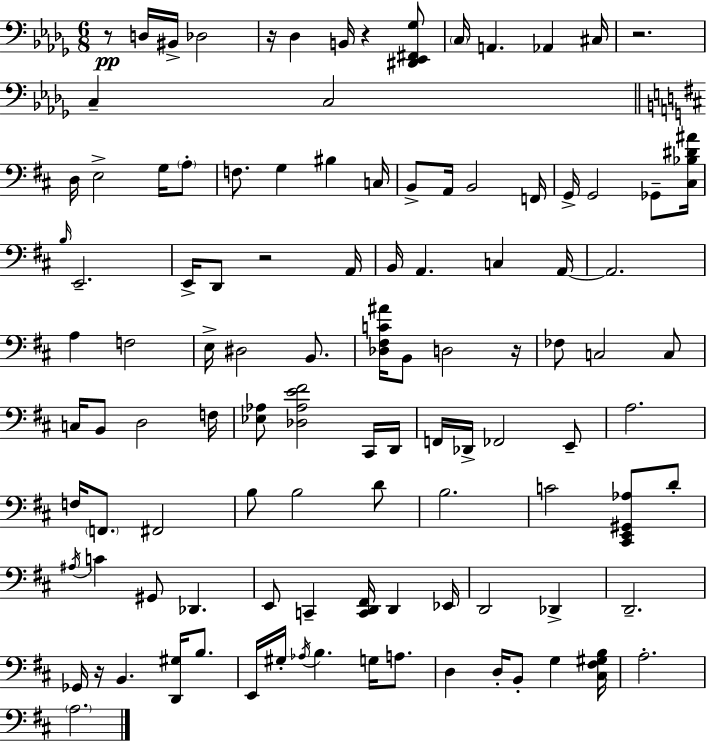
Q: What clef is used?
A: bass